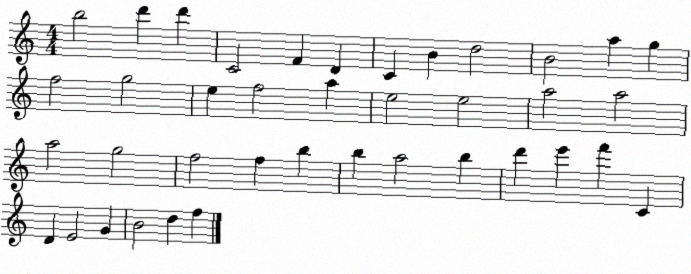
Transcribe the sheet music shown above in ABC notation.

X:1
T:
M:4/4
L:1/8
K:C
b4 d'2 d'2 | C4 F2 D2 | C2 B2 d4 | B4 a2 g2 |
f4 g4 | e2 f4 a2 | e4 e4 | a4 a4 |
a4 g4 | f4 f2 b2 | b2 a4 b2 | d'2 e'2 f'2 C2 |
D2 E4 G2 | B4 d2 f2 |]